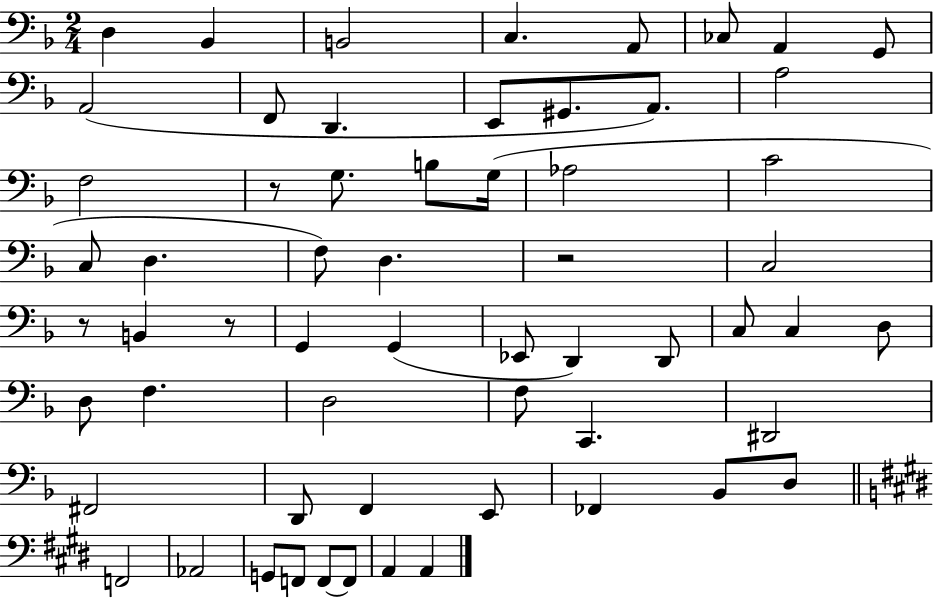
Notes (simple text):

D3/q Bb2/q B2/h C3/q. A2/e Cb3/e A2/q G2/e A2/h F2/e D2/q. E2/e G#2/e. A2/e. A3/h F3/h R/e G3/e. B3/e G3/s Ab3/h C4/h C3/e D3/q. F3/e D3/q. R/h C3/h R/e B2/q R/e G2/q G2/q Eb2/e D2/q D2/e C3/e C3/q D3/e D3/e F3/q. D3/h F3/e C2/q. D#2/h F#2/h D2/e F2/q E2/e Fb2/q Bb2/e D3/e F2/h Ab2/h G2/e F2/e F2/e F2/e A2/q A2/q